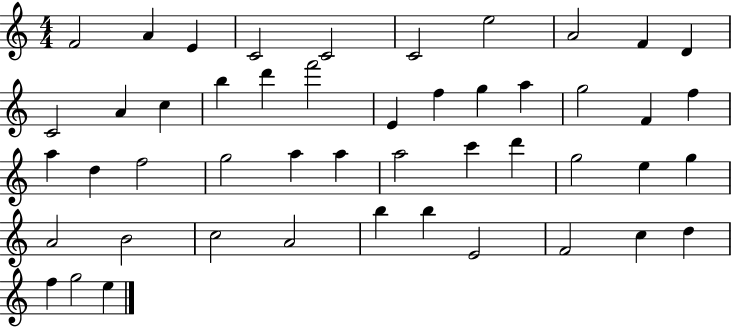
F4/h A4/q E4/q C4/h C4/h C4/h E5/h A4/h F4/q D4/q C4/h A4/q C5/q B5/q D6/q F6/h E4/q F5/q G5/q A5/q G5/h F4/q F5/q A5/q D5/q F5/h G5/h A5/q A5/q A5/h C6/q D6/q G5/h E5/q G5/q A4/h B4/h C5/h A4/h B5/q B5/q E4/h F4/h C5/q D5/q F5/q G5/h E5/q